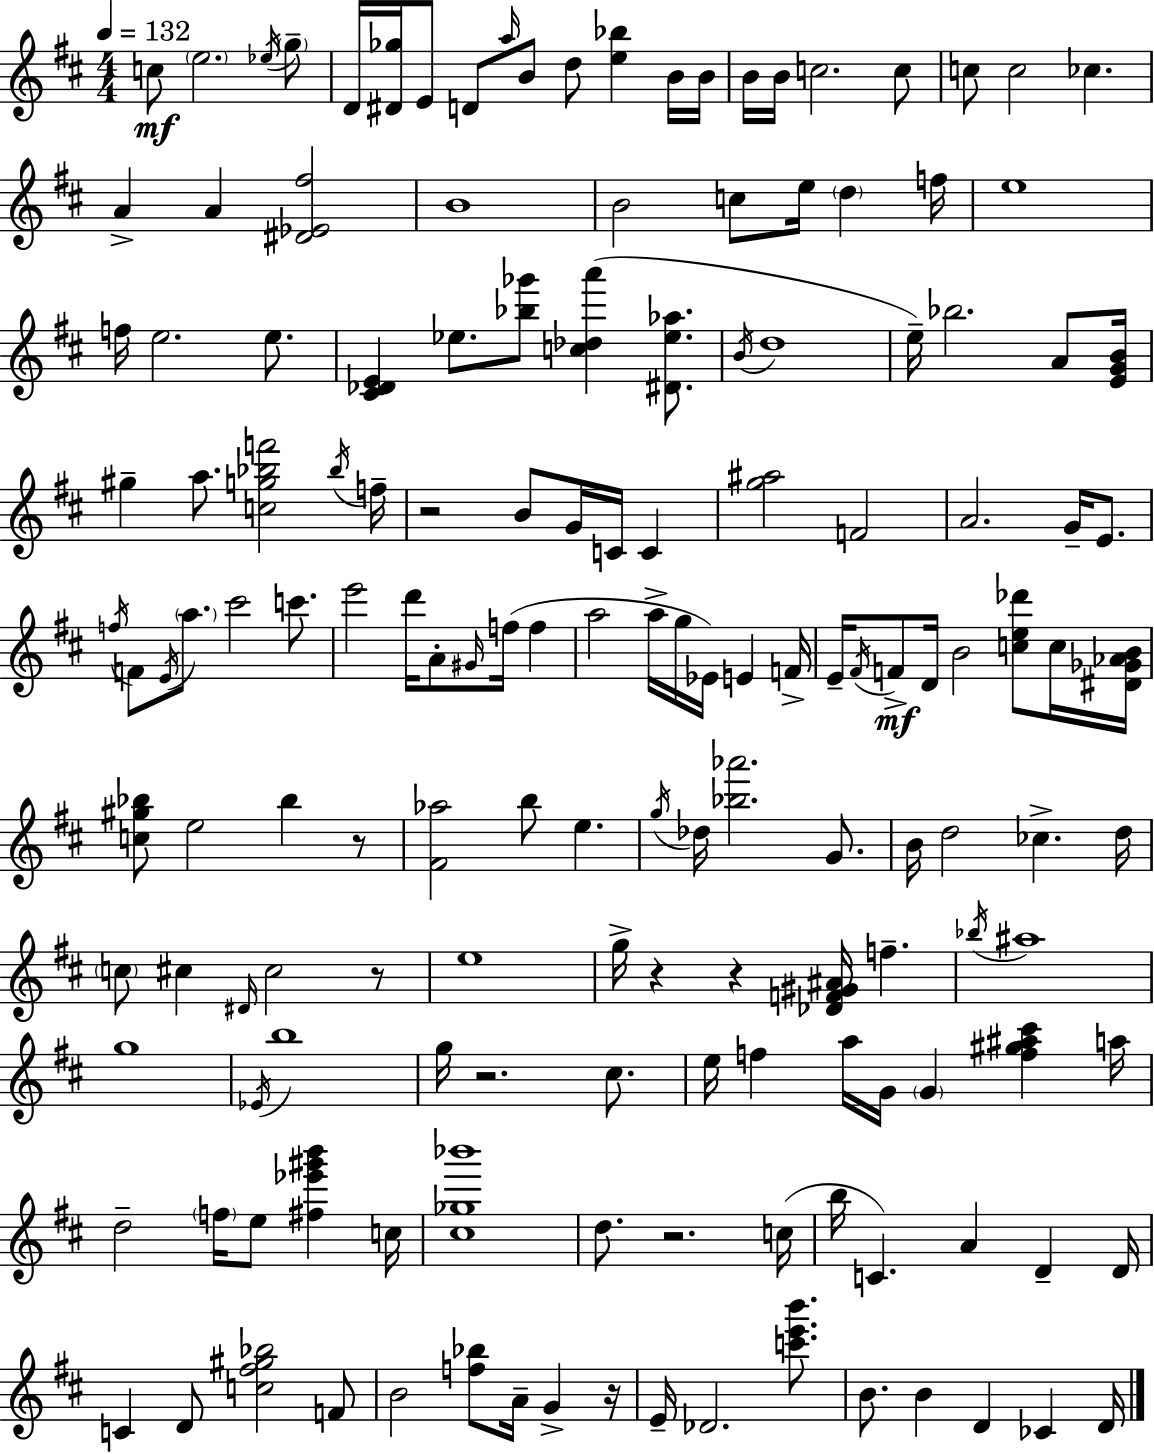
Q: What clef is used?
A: treble